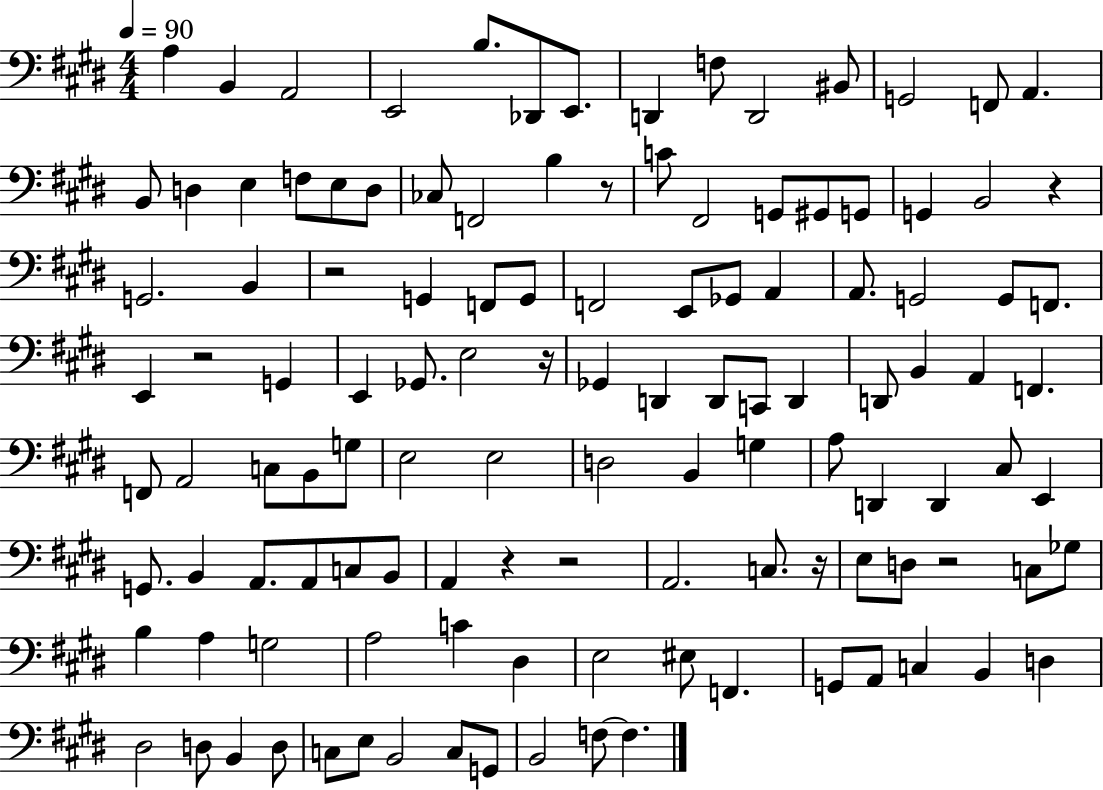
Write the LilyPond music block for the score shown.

{
  \clef bass
  \numericTimeSignature
  \time 4/4
  \key e \major
  \tempo 4 = 90
  a4 b,4 a,2 | e,2 b8. des,8 e,8. | d,4 f8 d,2 bis,8 | g,2 f,8 a,4. | \break b,8 d4 e4 f8 e8 d8 | ces8 f,2 b4 r8 | c'8 fis,2 g,8 gis,8 g,8 | g,4 b,2 r4 | \break g,2. b,4 | r2 g,4 f,8 g,8 | f,2 e,8 ges,8 a,4 | a,8. g,2 g,8 f,8. | \break e,4 r2 g,4 | e,4 ges,8. e2 r16 | ges,4 d,4 d,8 c,8 d,4 | d,8 b,4 a,4 f,4. | \break f,8 a,2 c8 b,8 g8 | e2 e2 | d2 b,4 g4 | a8 d,4 d,4 cis8 e,4 | \break g,8. b,4 a,8. a,8 c8 b,8 | a,4 r4 r2 | a,2. c8. r16 | e8 d8 r2 c8 ges8 | \break b4 a4 g2 | a2 c'4 dis4 | e2 eis8 f,4. | g,8 a,8 c4 b,4 d4 | \break dis2 d8 b,4 d8 | c8 e8 b,2 c8 g,8 | b,2 f8~ f4. | \bar "|."
}